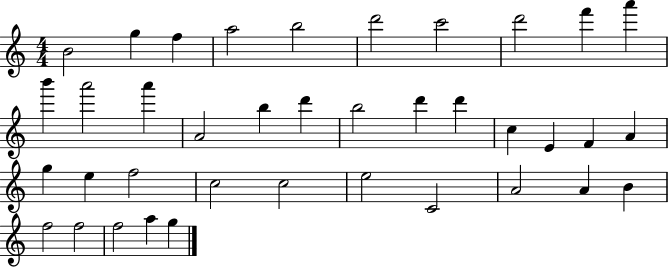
B4/h G5/q F5/q A5/h B5/h D6/h C6/h D6/h F6/q A6/q B6/q A6/h A6/q A4/h B5/q D6/q B5/h D6/q D6/q C5/q E4/q F4/q A4/q G5/q E5/q F5/h C5/h C5/h E5/h C4/h A4/h A4/q B4/q F5/h F5/h F5/h A5/q G5/q